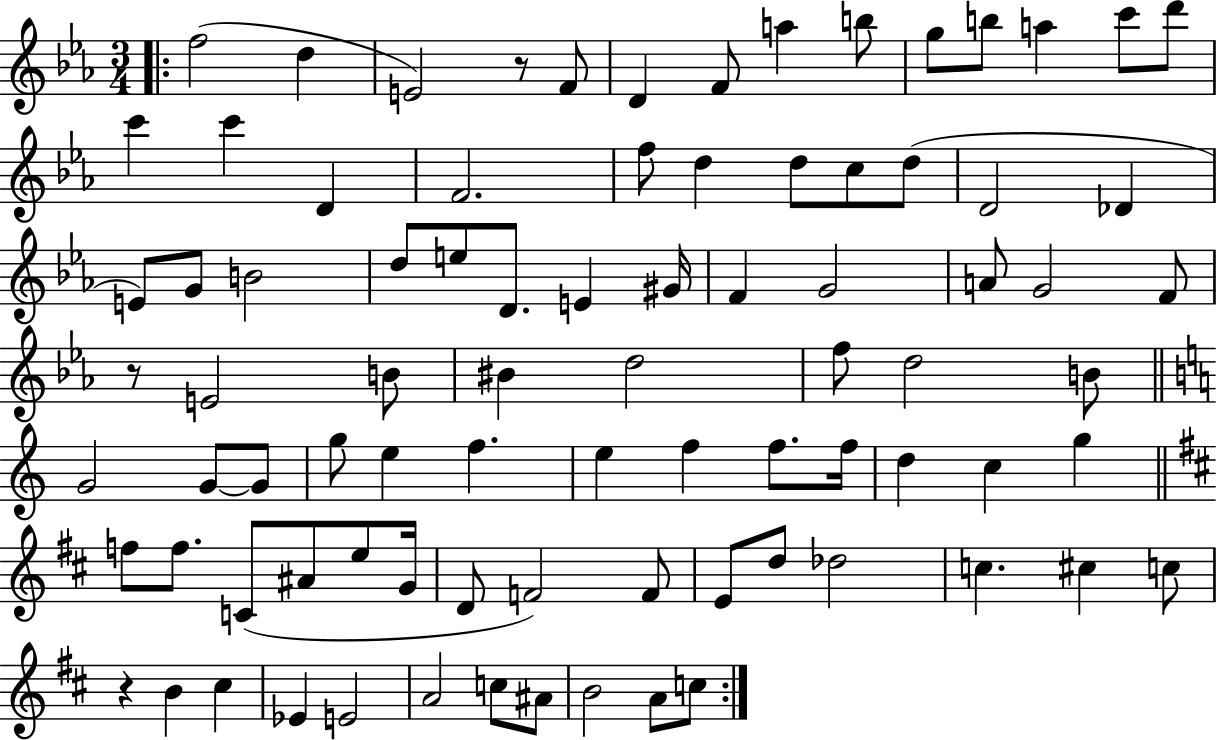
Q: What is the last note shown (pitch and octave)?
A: C5